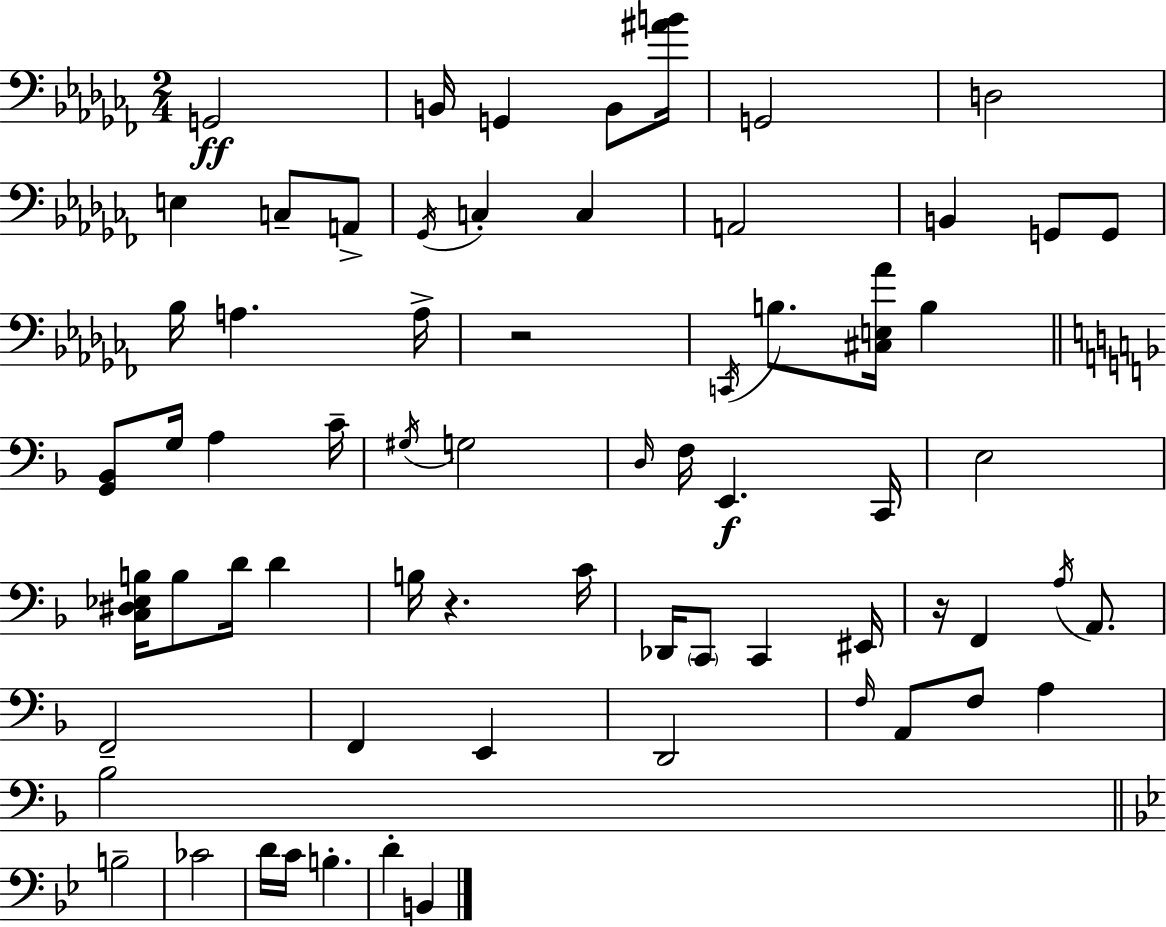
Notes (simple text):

G2/h B2/s G2/q B2/e [A#4,B4]/s G2/h D3/h E3/q C3/e A2/e {Gb2/s} C3/q C3/q A2/h B2/q G2/e G2/e Bb3/s A3/q. A3/s R/h {C2/s} B3/e. [C#3,E3,Ab4]/s B3/q [G2,Bb2]/e G3/s A3/q C4/s {G#3/s} G3/h {D3/s} F3/s E2/q. C2/s E3/h [C3,D#3,Eb3,B3]/s B3/e D4/s D4/q B3/s R/q. C4/s Db2/s C2/e C2/q E#2/s R/s F2/q {A3/s} A2/e. F2/h F2/q E2/q D2/h {F3/s} A2/e F3/e A3/q Bb3/h B3/h Cb4/h D4/s C4/s B3/q. D4/q B2/q